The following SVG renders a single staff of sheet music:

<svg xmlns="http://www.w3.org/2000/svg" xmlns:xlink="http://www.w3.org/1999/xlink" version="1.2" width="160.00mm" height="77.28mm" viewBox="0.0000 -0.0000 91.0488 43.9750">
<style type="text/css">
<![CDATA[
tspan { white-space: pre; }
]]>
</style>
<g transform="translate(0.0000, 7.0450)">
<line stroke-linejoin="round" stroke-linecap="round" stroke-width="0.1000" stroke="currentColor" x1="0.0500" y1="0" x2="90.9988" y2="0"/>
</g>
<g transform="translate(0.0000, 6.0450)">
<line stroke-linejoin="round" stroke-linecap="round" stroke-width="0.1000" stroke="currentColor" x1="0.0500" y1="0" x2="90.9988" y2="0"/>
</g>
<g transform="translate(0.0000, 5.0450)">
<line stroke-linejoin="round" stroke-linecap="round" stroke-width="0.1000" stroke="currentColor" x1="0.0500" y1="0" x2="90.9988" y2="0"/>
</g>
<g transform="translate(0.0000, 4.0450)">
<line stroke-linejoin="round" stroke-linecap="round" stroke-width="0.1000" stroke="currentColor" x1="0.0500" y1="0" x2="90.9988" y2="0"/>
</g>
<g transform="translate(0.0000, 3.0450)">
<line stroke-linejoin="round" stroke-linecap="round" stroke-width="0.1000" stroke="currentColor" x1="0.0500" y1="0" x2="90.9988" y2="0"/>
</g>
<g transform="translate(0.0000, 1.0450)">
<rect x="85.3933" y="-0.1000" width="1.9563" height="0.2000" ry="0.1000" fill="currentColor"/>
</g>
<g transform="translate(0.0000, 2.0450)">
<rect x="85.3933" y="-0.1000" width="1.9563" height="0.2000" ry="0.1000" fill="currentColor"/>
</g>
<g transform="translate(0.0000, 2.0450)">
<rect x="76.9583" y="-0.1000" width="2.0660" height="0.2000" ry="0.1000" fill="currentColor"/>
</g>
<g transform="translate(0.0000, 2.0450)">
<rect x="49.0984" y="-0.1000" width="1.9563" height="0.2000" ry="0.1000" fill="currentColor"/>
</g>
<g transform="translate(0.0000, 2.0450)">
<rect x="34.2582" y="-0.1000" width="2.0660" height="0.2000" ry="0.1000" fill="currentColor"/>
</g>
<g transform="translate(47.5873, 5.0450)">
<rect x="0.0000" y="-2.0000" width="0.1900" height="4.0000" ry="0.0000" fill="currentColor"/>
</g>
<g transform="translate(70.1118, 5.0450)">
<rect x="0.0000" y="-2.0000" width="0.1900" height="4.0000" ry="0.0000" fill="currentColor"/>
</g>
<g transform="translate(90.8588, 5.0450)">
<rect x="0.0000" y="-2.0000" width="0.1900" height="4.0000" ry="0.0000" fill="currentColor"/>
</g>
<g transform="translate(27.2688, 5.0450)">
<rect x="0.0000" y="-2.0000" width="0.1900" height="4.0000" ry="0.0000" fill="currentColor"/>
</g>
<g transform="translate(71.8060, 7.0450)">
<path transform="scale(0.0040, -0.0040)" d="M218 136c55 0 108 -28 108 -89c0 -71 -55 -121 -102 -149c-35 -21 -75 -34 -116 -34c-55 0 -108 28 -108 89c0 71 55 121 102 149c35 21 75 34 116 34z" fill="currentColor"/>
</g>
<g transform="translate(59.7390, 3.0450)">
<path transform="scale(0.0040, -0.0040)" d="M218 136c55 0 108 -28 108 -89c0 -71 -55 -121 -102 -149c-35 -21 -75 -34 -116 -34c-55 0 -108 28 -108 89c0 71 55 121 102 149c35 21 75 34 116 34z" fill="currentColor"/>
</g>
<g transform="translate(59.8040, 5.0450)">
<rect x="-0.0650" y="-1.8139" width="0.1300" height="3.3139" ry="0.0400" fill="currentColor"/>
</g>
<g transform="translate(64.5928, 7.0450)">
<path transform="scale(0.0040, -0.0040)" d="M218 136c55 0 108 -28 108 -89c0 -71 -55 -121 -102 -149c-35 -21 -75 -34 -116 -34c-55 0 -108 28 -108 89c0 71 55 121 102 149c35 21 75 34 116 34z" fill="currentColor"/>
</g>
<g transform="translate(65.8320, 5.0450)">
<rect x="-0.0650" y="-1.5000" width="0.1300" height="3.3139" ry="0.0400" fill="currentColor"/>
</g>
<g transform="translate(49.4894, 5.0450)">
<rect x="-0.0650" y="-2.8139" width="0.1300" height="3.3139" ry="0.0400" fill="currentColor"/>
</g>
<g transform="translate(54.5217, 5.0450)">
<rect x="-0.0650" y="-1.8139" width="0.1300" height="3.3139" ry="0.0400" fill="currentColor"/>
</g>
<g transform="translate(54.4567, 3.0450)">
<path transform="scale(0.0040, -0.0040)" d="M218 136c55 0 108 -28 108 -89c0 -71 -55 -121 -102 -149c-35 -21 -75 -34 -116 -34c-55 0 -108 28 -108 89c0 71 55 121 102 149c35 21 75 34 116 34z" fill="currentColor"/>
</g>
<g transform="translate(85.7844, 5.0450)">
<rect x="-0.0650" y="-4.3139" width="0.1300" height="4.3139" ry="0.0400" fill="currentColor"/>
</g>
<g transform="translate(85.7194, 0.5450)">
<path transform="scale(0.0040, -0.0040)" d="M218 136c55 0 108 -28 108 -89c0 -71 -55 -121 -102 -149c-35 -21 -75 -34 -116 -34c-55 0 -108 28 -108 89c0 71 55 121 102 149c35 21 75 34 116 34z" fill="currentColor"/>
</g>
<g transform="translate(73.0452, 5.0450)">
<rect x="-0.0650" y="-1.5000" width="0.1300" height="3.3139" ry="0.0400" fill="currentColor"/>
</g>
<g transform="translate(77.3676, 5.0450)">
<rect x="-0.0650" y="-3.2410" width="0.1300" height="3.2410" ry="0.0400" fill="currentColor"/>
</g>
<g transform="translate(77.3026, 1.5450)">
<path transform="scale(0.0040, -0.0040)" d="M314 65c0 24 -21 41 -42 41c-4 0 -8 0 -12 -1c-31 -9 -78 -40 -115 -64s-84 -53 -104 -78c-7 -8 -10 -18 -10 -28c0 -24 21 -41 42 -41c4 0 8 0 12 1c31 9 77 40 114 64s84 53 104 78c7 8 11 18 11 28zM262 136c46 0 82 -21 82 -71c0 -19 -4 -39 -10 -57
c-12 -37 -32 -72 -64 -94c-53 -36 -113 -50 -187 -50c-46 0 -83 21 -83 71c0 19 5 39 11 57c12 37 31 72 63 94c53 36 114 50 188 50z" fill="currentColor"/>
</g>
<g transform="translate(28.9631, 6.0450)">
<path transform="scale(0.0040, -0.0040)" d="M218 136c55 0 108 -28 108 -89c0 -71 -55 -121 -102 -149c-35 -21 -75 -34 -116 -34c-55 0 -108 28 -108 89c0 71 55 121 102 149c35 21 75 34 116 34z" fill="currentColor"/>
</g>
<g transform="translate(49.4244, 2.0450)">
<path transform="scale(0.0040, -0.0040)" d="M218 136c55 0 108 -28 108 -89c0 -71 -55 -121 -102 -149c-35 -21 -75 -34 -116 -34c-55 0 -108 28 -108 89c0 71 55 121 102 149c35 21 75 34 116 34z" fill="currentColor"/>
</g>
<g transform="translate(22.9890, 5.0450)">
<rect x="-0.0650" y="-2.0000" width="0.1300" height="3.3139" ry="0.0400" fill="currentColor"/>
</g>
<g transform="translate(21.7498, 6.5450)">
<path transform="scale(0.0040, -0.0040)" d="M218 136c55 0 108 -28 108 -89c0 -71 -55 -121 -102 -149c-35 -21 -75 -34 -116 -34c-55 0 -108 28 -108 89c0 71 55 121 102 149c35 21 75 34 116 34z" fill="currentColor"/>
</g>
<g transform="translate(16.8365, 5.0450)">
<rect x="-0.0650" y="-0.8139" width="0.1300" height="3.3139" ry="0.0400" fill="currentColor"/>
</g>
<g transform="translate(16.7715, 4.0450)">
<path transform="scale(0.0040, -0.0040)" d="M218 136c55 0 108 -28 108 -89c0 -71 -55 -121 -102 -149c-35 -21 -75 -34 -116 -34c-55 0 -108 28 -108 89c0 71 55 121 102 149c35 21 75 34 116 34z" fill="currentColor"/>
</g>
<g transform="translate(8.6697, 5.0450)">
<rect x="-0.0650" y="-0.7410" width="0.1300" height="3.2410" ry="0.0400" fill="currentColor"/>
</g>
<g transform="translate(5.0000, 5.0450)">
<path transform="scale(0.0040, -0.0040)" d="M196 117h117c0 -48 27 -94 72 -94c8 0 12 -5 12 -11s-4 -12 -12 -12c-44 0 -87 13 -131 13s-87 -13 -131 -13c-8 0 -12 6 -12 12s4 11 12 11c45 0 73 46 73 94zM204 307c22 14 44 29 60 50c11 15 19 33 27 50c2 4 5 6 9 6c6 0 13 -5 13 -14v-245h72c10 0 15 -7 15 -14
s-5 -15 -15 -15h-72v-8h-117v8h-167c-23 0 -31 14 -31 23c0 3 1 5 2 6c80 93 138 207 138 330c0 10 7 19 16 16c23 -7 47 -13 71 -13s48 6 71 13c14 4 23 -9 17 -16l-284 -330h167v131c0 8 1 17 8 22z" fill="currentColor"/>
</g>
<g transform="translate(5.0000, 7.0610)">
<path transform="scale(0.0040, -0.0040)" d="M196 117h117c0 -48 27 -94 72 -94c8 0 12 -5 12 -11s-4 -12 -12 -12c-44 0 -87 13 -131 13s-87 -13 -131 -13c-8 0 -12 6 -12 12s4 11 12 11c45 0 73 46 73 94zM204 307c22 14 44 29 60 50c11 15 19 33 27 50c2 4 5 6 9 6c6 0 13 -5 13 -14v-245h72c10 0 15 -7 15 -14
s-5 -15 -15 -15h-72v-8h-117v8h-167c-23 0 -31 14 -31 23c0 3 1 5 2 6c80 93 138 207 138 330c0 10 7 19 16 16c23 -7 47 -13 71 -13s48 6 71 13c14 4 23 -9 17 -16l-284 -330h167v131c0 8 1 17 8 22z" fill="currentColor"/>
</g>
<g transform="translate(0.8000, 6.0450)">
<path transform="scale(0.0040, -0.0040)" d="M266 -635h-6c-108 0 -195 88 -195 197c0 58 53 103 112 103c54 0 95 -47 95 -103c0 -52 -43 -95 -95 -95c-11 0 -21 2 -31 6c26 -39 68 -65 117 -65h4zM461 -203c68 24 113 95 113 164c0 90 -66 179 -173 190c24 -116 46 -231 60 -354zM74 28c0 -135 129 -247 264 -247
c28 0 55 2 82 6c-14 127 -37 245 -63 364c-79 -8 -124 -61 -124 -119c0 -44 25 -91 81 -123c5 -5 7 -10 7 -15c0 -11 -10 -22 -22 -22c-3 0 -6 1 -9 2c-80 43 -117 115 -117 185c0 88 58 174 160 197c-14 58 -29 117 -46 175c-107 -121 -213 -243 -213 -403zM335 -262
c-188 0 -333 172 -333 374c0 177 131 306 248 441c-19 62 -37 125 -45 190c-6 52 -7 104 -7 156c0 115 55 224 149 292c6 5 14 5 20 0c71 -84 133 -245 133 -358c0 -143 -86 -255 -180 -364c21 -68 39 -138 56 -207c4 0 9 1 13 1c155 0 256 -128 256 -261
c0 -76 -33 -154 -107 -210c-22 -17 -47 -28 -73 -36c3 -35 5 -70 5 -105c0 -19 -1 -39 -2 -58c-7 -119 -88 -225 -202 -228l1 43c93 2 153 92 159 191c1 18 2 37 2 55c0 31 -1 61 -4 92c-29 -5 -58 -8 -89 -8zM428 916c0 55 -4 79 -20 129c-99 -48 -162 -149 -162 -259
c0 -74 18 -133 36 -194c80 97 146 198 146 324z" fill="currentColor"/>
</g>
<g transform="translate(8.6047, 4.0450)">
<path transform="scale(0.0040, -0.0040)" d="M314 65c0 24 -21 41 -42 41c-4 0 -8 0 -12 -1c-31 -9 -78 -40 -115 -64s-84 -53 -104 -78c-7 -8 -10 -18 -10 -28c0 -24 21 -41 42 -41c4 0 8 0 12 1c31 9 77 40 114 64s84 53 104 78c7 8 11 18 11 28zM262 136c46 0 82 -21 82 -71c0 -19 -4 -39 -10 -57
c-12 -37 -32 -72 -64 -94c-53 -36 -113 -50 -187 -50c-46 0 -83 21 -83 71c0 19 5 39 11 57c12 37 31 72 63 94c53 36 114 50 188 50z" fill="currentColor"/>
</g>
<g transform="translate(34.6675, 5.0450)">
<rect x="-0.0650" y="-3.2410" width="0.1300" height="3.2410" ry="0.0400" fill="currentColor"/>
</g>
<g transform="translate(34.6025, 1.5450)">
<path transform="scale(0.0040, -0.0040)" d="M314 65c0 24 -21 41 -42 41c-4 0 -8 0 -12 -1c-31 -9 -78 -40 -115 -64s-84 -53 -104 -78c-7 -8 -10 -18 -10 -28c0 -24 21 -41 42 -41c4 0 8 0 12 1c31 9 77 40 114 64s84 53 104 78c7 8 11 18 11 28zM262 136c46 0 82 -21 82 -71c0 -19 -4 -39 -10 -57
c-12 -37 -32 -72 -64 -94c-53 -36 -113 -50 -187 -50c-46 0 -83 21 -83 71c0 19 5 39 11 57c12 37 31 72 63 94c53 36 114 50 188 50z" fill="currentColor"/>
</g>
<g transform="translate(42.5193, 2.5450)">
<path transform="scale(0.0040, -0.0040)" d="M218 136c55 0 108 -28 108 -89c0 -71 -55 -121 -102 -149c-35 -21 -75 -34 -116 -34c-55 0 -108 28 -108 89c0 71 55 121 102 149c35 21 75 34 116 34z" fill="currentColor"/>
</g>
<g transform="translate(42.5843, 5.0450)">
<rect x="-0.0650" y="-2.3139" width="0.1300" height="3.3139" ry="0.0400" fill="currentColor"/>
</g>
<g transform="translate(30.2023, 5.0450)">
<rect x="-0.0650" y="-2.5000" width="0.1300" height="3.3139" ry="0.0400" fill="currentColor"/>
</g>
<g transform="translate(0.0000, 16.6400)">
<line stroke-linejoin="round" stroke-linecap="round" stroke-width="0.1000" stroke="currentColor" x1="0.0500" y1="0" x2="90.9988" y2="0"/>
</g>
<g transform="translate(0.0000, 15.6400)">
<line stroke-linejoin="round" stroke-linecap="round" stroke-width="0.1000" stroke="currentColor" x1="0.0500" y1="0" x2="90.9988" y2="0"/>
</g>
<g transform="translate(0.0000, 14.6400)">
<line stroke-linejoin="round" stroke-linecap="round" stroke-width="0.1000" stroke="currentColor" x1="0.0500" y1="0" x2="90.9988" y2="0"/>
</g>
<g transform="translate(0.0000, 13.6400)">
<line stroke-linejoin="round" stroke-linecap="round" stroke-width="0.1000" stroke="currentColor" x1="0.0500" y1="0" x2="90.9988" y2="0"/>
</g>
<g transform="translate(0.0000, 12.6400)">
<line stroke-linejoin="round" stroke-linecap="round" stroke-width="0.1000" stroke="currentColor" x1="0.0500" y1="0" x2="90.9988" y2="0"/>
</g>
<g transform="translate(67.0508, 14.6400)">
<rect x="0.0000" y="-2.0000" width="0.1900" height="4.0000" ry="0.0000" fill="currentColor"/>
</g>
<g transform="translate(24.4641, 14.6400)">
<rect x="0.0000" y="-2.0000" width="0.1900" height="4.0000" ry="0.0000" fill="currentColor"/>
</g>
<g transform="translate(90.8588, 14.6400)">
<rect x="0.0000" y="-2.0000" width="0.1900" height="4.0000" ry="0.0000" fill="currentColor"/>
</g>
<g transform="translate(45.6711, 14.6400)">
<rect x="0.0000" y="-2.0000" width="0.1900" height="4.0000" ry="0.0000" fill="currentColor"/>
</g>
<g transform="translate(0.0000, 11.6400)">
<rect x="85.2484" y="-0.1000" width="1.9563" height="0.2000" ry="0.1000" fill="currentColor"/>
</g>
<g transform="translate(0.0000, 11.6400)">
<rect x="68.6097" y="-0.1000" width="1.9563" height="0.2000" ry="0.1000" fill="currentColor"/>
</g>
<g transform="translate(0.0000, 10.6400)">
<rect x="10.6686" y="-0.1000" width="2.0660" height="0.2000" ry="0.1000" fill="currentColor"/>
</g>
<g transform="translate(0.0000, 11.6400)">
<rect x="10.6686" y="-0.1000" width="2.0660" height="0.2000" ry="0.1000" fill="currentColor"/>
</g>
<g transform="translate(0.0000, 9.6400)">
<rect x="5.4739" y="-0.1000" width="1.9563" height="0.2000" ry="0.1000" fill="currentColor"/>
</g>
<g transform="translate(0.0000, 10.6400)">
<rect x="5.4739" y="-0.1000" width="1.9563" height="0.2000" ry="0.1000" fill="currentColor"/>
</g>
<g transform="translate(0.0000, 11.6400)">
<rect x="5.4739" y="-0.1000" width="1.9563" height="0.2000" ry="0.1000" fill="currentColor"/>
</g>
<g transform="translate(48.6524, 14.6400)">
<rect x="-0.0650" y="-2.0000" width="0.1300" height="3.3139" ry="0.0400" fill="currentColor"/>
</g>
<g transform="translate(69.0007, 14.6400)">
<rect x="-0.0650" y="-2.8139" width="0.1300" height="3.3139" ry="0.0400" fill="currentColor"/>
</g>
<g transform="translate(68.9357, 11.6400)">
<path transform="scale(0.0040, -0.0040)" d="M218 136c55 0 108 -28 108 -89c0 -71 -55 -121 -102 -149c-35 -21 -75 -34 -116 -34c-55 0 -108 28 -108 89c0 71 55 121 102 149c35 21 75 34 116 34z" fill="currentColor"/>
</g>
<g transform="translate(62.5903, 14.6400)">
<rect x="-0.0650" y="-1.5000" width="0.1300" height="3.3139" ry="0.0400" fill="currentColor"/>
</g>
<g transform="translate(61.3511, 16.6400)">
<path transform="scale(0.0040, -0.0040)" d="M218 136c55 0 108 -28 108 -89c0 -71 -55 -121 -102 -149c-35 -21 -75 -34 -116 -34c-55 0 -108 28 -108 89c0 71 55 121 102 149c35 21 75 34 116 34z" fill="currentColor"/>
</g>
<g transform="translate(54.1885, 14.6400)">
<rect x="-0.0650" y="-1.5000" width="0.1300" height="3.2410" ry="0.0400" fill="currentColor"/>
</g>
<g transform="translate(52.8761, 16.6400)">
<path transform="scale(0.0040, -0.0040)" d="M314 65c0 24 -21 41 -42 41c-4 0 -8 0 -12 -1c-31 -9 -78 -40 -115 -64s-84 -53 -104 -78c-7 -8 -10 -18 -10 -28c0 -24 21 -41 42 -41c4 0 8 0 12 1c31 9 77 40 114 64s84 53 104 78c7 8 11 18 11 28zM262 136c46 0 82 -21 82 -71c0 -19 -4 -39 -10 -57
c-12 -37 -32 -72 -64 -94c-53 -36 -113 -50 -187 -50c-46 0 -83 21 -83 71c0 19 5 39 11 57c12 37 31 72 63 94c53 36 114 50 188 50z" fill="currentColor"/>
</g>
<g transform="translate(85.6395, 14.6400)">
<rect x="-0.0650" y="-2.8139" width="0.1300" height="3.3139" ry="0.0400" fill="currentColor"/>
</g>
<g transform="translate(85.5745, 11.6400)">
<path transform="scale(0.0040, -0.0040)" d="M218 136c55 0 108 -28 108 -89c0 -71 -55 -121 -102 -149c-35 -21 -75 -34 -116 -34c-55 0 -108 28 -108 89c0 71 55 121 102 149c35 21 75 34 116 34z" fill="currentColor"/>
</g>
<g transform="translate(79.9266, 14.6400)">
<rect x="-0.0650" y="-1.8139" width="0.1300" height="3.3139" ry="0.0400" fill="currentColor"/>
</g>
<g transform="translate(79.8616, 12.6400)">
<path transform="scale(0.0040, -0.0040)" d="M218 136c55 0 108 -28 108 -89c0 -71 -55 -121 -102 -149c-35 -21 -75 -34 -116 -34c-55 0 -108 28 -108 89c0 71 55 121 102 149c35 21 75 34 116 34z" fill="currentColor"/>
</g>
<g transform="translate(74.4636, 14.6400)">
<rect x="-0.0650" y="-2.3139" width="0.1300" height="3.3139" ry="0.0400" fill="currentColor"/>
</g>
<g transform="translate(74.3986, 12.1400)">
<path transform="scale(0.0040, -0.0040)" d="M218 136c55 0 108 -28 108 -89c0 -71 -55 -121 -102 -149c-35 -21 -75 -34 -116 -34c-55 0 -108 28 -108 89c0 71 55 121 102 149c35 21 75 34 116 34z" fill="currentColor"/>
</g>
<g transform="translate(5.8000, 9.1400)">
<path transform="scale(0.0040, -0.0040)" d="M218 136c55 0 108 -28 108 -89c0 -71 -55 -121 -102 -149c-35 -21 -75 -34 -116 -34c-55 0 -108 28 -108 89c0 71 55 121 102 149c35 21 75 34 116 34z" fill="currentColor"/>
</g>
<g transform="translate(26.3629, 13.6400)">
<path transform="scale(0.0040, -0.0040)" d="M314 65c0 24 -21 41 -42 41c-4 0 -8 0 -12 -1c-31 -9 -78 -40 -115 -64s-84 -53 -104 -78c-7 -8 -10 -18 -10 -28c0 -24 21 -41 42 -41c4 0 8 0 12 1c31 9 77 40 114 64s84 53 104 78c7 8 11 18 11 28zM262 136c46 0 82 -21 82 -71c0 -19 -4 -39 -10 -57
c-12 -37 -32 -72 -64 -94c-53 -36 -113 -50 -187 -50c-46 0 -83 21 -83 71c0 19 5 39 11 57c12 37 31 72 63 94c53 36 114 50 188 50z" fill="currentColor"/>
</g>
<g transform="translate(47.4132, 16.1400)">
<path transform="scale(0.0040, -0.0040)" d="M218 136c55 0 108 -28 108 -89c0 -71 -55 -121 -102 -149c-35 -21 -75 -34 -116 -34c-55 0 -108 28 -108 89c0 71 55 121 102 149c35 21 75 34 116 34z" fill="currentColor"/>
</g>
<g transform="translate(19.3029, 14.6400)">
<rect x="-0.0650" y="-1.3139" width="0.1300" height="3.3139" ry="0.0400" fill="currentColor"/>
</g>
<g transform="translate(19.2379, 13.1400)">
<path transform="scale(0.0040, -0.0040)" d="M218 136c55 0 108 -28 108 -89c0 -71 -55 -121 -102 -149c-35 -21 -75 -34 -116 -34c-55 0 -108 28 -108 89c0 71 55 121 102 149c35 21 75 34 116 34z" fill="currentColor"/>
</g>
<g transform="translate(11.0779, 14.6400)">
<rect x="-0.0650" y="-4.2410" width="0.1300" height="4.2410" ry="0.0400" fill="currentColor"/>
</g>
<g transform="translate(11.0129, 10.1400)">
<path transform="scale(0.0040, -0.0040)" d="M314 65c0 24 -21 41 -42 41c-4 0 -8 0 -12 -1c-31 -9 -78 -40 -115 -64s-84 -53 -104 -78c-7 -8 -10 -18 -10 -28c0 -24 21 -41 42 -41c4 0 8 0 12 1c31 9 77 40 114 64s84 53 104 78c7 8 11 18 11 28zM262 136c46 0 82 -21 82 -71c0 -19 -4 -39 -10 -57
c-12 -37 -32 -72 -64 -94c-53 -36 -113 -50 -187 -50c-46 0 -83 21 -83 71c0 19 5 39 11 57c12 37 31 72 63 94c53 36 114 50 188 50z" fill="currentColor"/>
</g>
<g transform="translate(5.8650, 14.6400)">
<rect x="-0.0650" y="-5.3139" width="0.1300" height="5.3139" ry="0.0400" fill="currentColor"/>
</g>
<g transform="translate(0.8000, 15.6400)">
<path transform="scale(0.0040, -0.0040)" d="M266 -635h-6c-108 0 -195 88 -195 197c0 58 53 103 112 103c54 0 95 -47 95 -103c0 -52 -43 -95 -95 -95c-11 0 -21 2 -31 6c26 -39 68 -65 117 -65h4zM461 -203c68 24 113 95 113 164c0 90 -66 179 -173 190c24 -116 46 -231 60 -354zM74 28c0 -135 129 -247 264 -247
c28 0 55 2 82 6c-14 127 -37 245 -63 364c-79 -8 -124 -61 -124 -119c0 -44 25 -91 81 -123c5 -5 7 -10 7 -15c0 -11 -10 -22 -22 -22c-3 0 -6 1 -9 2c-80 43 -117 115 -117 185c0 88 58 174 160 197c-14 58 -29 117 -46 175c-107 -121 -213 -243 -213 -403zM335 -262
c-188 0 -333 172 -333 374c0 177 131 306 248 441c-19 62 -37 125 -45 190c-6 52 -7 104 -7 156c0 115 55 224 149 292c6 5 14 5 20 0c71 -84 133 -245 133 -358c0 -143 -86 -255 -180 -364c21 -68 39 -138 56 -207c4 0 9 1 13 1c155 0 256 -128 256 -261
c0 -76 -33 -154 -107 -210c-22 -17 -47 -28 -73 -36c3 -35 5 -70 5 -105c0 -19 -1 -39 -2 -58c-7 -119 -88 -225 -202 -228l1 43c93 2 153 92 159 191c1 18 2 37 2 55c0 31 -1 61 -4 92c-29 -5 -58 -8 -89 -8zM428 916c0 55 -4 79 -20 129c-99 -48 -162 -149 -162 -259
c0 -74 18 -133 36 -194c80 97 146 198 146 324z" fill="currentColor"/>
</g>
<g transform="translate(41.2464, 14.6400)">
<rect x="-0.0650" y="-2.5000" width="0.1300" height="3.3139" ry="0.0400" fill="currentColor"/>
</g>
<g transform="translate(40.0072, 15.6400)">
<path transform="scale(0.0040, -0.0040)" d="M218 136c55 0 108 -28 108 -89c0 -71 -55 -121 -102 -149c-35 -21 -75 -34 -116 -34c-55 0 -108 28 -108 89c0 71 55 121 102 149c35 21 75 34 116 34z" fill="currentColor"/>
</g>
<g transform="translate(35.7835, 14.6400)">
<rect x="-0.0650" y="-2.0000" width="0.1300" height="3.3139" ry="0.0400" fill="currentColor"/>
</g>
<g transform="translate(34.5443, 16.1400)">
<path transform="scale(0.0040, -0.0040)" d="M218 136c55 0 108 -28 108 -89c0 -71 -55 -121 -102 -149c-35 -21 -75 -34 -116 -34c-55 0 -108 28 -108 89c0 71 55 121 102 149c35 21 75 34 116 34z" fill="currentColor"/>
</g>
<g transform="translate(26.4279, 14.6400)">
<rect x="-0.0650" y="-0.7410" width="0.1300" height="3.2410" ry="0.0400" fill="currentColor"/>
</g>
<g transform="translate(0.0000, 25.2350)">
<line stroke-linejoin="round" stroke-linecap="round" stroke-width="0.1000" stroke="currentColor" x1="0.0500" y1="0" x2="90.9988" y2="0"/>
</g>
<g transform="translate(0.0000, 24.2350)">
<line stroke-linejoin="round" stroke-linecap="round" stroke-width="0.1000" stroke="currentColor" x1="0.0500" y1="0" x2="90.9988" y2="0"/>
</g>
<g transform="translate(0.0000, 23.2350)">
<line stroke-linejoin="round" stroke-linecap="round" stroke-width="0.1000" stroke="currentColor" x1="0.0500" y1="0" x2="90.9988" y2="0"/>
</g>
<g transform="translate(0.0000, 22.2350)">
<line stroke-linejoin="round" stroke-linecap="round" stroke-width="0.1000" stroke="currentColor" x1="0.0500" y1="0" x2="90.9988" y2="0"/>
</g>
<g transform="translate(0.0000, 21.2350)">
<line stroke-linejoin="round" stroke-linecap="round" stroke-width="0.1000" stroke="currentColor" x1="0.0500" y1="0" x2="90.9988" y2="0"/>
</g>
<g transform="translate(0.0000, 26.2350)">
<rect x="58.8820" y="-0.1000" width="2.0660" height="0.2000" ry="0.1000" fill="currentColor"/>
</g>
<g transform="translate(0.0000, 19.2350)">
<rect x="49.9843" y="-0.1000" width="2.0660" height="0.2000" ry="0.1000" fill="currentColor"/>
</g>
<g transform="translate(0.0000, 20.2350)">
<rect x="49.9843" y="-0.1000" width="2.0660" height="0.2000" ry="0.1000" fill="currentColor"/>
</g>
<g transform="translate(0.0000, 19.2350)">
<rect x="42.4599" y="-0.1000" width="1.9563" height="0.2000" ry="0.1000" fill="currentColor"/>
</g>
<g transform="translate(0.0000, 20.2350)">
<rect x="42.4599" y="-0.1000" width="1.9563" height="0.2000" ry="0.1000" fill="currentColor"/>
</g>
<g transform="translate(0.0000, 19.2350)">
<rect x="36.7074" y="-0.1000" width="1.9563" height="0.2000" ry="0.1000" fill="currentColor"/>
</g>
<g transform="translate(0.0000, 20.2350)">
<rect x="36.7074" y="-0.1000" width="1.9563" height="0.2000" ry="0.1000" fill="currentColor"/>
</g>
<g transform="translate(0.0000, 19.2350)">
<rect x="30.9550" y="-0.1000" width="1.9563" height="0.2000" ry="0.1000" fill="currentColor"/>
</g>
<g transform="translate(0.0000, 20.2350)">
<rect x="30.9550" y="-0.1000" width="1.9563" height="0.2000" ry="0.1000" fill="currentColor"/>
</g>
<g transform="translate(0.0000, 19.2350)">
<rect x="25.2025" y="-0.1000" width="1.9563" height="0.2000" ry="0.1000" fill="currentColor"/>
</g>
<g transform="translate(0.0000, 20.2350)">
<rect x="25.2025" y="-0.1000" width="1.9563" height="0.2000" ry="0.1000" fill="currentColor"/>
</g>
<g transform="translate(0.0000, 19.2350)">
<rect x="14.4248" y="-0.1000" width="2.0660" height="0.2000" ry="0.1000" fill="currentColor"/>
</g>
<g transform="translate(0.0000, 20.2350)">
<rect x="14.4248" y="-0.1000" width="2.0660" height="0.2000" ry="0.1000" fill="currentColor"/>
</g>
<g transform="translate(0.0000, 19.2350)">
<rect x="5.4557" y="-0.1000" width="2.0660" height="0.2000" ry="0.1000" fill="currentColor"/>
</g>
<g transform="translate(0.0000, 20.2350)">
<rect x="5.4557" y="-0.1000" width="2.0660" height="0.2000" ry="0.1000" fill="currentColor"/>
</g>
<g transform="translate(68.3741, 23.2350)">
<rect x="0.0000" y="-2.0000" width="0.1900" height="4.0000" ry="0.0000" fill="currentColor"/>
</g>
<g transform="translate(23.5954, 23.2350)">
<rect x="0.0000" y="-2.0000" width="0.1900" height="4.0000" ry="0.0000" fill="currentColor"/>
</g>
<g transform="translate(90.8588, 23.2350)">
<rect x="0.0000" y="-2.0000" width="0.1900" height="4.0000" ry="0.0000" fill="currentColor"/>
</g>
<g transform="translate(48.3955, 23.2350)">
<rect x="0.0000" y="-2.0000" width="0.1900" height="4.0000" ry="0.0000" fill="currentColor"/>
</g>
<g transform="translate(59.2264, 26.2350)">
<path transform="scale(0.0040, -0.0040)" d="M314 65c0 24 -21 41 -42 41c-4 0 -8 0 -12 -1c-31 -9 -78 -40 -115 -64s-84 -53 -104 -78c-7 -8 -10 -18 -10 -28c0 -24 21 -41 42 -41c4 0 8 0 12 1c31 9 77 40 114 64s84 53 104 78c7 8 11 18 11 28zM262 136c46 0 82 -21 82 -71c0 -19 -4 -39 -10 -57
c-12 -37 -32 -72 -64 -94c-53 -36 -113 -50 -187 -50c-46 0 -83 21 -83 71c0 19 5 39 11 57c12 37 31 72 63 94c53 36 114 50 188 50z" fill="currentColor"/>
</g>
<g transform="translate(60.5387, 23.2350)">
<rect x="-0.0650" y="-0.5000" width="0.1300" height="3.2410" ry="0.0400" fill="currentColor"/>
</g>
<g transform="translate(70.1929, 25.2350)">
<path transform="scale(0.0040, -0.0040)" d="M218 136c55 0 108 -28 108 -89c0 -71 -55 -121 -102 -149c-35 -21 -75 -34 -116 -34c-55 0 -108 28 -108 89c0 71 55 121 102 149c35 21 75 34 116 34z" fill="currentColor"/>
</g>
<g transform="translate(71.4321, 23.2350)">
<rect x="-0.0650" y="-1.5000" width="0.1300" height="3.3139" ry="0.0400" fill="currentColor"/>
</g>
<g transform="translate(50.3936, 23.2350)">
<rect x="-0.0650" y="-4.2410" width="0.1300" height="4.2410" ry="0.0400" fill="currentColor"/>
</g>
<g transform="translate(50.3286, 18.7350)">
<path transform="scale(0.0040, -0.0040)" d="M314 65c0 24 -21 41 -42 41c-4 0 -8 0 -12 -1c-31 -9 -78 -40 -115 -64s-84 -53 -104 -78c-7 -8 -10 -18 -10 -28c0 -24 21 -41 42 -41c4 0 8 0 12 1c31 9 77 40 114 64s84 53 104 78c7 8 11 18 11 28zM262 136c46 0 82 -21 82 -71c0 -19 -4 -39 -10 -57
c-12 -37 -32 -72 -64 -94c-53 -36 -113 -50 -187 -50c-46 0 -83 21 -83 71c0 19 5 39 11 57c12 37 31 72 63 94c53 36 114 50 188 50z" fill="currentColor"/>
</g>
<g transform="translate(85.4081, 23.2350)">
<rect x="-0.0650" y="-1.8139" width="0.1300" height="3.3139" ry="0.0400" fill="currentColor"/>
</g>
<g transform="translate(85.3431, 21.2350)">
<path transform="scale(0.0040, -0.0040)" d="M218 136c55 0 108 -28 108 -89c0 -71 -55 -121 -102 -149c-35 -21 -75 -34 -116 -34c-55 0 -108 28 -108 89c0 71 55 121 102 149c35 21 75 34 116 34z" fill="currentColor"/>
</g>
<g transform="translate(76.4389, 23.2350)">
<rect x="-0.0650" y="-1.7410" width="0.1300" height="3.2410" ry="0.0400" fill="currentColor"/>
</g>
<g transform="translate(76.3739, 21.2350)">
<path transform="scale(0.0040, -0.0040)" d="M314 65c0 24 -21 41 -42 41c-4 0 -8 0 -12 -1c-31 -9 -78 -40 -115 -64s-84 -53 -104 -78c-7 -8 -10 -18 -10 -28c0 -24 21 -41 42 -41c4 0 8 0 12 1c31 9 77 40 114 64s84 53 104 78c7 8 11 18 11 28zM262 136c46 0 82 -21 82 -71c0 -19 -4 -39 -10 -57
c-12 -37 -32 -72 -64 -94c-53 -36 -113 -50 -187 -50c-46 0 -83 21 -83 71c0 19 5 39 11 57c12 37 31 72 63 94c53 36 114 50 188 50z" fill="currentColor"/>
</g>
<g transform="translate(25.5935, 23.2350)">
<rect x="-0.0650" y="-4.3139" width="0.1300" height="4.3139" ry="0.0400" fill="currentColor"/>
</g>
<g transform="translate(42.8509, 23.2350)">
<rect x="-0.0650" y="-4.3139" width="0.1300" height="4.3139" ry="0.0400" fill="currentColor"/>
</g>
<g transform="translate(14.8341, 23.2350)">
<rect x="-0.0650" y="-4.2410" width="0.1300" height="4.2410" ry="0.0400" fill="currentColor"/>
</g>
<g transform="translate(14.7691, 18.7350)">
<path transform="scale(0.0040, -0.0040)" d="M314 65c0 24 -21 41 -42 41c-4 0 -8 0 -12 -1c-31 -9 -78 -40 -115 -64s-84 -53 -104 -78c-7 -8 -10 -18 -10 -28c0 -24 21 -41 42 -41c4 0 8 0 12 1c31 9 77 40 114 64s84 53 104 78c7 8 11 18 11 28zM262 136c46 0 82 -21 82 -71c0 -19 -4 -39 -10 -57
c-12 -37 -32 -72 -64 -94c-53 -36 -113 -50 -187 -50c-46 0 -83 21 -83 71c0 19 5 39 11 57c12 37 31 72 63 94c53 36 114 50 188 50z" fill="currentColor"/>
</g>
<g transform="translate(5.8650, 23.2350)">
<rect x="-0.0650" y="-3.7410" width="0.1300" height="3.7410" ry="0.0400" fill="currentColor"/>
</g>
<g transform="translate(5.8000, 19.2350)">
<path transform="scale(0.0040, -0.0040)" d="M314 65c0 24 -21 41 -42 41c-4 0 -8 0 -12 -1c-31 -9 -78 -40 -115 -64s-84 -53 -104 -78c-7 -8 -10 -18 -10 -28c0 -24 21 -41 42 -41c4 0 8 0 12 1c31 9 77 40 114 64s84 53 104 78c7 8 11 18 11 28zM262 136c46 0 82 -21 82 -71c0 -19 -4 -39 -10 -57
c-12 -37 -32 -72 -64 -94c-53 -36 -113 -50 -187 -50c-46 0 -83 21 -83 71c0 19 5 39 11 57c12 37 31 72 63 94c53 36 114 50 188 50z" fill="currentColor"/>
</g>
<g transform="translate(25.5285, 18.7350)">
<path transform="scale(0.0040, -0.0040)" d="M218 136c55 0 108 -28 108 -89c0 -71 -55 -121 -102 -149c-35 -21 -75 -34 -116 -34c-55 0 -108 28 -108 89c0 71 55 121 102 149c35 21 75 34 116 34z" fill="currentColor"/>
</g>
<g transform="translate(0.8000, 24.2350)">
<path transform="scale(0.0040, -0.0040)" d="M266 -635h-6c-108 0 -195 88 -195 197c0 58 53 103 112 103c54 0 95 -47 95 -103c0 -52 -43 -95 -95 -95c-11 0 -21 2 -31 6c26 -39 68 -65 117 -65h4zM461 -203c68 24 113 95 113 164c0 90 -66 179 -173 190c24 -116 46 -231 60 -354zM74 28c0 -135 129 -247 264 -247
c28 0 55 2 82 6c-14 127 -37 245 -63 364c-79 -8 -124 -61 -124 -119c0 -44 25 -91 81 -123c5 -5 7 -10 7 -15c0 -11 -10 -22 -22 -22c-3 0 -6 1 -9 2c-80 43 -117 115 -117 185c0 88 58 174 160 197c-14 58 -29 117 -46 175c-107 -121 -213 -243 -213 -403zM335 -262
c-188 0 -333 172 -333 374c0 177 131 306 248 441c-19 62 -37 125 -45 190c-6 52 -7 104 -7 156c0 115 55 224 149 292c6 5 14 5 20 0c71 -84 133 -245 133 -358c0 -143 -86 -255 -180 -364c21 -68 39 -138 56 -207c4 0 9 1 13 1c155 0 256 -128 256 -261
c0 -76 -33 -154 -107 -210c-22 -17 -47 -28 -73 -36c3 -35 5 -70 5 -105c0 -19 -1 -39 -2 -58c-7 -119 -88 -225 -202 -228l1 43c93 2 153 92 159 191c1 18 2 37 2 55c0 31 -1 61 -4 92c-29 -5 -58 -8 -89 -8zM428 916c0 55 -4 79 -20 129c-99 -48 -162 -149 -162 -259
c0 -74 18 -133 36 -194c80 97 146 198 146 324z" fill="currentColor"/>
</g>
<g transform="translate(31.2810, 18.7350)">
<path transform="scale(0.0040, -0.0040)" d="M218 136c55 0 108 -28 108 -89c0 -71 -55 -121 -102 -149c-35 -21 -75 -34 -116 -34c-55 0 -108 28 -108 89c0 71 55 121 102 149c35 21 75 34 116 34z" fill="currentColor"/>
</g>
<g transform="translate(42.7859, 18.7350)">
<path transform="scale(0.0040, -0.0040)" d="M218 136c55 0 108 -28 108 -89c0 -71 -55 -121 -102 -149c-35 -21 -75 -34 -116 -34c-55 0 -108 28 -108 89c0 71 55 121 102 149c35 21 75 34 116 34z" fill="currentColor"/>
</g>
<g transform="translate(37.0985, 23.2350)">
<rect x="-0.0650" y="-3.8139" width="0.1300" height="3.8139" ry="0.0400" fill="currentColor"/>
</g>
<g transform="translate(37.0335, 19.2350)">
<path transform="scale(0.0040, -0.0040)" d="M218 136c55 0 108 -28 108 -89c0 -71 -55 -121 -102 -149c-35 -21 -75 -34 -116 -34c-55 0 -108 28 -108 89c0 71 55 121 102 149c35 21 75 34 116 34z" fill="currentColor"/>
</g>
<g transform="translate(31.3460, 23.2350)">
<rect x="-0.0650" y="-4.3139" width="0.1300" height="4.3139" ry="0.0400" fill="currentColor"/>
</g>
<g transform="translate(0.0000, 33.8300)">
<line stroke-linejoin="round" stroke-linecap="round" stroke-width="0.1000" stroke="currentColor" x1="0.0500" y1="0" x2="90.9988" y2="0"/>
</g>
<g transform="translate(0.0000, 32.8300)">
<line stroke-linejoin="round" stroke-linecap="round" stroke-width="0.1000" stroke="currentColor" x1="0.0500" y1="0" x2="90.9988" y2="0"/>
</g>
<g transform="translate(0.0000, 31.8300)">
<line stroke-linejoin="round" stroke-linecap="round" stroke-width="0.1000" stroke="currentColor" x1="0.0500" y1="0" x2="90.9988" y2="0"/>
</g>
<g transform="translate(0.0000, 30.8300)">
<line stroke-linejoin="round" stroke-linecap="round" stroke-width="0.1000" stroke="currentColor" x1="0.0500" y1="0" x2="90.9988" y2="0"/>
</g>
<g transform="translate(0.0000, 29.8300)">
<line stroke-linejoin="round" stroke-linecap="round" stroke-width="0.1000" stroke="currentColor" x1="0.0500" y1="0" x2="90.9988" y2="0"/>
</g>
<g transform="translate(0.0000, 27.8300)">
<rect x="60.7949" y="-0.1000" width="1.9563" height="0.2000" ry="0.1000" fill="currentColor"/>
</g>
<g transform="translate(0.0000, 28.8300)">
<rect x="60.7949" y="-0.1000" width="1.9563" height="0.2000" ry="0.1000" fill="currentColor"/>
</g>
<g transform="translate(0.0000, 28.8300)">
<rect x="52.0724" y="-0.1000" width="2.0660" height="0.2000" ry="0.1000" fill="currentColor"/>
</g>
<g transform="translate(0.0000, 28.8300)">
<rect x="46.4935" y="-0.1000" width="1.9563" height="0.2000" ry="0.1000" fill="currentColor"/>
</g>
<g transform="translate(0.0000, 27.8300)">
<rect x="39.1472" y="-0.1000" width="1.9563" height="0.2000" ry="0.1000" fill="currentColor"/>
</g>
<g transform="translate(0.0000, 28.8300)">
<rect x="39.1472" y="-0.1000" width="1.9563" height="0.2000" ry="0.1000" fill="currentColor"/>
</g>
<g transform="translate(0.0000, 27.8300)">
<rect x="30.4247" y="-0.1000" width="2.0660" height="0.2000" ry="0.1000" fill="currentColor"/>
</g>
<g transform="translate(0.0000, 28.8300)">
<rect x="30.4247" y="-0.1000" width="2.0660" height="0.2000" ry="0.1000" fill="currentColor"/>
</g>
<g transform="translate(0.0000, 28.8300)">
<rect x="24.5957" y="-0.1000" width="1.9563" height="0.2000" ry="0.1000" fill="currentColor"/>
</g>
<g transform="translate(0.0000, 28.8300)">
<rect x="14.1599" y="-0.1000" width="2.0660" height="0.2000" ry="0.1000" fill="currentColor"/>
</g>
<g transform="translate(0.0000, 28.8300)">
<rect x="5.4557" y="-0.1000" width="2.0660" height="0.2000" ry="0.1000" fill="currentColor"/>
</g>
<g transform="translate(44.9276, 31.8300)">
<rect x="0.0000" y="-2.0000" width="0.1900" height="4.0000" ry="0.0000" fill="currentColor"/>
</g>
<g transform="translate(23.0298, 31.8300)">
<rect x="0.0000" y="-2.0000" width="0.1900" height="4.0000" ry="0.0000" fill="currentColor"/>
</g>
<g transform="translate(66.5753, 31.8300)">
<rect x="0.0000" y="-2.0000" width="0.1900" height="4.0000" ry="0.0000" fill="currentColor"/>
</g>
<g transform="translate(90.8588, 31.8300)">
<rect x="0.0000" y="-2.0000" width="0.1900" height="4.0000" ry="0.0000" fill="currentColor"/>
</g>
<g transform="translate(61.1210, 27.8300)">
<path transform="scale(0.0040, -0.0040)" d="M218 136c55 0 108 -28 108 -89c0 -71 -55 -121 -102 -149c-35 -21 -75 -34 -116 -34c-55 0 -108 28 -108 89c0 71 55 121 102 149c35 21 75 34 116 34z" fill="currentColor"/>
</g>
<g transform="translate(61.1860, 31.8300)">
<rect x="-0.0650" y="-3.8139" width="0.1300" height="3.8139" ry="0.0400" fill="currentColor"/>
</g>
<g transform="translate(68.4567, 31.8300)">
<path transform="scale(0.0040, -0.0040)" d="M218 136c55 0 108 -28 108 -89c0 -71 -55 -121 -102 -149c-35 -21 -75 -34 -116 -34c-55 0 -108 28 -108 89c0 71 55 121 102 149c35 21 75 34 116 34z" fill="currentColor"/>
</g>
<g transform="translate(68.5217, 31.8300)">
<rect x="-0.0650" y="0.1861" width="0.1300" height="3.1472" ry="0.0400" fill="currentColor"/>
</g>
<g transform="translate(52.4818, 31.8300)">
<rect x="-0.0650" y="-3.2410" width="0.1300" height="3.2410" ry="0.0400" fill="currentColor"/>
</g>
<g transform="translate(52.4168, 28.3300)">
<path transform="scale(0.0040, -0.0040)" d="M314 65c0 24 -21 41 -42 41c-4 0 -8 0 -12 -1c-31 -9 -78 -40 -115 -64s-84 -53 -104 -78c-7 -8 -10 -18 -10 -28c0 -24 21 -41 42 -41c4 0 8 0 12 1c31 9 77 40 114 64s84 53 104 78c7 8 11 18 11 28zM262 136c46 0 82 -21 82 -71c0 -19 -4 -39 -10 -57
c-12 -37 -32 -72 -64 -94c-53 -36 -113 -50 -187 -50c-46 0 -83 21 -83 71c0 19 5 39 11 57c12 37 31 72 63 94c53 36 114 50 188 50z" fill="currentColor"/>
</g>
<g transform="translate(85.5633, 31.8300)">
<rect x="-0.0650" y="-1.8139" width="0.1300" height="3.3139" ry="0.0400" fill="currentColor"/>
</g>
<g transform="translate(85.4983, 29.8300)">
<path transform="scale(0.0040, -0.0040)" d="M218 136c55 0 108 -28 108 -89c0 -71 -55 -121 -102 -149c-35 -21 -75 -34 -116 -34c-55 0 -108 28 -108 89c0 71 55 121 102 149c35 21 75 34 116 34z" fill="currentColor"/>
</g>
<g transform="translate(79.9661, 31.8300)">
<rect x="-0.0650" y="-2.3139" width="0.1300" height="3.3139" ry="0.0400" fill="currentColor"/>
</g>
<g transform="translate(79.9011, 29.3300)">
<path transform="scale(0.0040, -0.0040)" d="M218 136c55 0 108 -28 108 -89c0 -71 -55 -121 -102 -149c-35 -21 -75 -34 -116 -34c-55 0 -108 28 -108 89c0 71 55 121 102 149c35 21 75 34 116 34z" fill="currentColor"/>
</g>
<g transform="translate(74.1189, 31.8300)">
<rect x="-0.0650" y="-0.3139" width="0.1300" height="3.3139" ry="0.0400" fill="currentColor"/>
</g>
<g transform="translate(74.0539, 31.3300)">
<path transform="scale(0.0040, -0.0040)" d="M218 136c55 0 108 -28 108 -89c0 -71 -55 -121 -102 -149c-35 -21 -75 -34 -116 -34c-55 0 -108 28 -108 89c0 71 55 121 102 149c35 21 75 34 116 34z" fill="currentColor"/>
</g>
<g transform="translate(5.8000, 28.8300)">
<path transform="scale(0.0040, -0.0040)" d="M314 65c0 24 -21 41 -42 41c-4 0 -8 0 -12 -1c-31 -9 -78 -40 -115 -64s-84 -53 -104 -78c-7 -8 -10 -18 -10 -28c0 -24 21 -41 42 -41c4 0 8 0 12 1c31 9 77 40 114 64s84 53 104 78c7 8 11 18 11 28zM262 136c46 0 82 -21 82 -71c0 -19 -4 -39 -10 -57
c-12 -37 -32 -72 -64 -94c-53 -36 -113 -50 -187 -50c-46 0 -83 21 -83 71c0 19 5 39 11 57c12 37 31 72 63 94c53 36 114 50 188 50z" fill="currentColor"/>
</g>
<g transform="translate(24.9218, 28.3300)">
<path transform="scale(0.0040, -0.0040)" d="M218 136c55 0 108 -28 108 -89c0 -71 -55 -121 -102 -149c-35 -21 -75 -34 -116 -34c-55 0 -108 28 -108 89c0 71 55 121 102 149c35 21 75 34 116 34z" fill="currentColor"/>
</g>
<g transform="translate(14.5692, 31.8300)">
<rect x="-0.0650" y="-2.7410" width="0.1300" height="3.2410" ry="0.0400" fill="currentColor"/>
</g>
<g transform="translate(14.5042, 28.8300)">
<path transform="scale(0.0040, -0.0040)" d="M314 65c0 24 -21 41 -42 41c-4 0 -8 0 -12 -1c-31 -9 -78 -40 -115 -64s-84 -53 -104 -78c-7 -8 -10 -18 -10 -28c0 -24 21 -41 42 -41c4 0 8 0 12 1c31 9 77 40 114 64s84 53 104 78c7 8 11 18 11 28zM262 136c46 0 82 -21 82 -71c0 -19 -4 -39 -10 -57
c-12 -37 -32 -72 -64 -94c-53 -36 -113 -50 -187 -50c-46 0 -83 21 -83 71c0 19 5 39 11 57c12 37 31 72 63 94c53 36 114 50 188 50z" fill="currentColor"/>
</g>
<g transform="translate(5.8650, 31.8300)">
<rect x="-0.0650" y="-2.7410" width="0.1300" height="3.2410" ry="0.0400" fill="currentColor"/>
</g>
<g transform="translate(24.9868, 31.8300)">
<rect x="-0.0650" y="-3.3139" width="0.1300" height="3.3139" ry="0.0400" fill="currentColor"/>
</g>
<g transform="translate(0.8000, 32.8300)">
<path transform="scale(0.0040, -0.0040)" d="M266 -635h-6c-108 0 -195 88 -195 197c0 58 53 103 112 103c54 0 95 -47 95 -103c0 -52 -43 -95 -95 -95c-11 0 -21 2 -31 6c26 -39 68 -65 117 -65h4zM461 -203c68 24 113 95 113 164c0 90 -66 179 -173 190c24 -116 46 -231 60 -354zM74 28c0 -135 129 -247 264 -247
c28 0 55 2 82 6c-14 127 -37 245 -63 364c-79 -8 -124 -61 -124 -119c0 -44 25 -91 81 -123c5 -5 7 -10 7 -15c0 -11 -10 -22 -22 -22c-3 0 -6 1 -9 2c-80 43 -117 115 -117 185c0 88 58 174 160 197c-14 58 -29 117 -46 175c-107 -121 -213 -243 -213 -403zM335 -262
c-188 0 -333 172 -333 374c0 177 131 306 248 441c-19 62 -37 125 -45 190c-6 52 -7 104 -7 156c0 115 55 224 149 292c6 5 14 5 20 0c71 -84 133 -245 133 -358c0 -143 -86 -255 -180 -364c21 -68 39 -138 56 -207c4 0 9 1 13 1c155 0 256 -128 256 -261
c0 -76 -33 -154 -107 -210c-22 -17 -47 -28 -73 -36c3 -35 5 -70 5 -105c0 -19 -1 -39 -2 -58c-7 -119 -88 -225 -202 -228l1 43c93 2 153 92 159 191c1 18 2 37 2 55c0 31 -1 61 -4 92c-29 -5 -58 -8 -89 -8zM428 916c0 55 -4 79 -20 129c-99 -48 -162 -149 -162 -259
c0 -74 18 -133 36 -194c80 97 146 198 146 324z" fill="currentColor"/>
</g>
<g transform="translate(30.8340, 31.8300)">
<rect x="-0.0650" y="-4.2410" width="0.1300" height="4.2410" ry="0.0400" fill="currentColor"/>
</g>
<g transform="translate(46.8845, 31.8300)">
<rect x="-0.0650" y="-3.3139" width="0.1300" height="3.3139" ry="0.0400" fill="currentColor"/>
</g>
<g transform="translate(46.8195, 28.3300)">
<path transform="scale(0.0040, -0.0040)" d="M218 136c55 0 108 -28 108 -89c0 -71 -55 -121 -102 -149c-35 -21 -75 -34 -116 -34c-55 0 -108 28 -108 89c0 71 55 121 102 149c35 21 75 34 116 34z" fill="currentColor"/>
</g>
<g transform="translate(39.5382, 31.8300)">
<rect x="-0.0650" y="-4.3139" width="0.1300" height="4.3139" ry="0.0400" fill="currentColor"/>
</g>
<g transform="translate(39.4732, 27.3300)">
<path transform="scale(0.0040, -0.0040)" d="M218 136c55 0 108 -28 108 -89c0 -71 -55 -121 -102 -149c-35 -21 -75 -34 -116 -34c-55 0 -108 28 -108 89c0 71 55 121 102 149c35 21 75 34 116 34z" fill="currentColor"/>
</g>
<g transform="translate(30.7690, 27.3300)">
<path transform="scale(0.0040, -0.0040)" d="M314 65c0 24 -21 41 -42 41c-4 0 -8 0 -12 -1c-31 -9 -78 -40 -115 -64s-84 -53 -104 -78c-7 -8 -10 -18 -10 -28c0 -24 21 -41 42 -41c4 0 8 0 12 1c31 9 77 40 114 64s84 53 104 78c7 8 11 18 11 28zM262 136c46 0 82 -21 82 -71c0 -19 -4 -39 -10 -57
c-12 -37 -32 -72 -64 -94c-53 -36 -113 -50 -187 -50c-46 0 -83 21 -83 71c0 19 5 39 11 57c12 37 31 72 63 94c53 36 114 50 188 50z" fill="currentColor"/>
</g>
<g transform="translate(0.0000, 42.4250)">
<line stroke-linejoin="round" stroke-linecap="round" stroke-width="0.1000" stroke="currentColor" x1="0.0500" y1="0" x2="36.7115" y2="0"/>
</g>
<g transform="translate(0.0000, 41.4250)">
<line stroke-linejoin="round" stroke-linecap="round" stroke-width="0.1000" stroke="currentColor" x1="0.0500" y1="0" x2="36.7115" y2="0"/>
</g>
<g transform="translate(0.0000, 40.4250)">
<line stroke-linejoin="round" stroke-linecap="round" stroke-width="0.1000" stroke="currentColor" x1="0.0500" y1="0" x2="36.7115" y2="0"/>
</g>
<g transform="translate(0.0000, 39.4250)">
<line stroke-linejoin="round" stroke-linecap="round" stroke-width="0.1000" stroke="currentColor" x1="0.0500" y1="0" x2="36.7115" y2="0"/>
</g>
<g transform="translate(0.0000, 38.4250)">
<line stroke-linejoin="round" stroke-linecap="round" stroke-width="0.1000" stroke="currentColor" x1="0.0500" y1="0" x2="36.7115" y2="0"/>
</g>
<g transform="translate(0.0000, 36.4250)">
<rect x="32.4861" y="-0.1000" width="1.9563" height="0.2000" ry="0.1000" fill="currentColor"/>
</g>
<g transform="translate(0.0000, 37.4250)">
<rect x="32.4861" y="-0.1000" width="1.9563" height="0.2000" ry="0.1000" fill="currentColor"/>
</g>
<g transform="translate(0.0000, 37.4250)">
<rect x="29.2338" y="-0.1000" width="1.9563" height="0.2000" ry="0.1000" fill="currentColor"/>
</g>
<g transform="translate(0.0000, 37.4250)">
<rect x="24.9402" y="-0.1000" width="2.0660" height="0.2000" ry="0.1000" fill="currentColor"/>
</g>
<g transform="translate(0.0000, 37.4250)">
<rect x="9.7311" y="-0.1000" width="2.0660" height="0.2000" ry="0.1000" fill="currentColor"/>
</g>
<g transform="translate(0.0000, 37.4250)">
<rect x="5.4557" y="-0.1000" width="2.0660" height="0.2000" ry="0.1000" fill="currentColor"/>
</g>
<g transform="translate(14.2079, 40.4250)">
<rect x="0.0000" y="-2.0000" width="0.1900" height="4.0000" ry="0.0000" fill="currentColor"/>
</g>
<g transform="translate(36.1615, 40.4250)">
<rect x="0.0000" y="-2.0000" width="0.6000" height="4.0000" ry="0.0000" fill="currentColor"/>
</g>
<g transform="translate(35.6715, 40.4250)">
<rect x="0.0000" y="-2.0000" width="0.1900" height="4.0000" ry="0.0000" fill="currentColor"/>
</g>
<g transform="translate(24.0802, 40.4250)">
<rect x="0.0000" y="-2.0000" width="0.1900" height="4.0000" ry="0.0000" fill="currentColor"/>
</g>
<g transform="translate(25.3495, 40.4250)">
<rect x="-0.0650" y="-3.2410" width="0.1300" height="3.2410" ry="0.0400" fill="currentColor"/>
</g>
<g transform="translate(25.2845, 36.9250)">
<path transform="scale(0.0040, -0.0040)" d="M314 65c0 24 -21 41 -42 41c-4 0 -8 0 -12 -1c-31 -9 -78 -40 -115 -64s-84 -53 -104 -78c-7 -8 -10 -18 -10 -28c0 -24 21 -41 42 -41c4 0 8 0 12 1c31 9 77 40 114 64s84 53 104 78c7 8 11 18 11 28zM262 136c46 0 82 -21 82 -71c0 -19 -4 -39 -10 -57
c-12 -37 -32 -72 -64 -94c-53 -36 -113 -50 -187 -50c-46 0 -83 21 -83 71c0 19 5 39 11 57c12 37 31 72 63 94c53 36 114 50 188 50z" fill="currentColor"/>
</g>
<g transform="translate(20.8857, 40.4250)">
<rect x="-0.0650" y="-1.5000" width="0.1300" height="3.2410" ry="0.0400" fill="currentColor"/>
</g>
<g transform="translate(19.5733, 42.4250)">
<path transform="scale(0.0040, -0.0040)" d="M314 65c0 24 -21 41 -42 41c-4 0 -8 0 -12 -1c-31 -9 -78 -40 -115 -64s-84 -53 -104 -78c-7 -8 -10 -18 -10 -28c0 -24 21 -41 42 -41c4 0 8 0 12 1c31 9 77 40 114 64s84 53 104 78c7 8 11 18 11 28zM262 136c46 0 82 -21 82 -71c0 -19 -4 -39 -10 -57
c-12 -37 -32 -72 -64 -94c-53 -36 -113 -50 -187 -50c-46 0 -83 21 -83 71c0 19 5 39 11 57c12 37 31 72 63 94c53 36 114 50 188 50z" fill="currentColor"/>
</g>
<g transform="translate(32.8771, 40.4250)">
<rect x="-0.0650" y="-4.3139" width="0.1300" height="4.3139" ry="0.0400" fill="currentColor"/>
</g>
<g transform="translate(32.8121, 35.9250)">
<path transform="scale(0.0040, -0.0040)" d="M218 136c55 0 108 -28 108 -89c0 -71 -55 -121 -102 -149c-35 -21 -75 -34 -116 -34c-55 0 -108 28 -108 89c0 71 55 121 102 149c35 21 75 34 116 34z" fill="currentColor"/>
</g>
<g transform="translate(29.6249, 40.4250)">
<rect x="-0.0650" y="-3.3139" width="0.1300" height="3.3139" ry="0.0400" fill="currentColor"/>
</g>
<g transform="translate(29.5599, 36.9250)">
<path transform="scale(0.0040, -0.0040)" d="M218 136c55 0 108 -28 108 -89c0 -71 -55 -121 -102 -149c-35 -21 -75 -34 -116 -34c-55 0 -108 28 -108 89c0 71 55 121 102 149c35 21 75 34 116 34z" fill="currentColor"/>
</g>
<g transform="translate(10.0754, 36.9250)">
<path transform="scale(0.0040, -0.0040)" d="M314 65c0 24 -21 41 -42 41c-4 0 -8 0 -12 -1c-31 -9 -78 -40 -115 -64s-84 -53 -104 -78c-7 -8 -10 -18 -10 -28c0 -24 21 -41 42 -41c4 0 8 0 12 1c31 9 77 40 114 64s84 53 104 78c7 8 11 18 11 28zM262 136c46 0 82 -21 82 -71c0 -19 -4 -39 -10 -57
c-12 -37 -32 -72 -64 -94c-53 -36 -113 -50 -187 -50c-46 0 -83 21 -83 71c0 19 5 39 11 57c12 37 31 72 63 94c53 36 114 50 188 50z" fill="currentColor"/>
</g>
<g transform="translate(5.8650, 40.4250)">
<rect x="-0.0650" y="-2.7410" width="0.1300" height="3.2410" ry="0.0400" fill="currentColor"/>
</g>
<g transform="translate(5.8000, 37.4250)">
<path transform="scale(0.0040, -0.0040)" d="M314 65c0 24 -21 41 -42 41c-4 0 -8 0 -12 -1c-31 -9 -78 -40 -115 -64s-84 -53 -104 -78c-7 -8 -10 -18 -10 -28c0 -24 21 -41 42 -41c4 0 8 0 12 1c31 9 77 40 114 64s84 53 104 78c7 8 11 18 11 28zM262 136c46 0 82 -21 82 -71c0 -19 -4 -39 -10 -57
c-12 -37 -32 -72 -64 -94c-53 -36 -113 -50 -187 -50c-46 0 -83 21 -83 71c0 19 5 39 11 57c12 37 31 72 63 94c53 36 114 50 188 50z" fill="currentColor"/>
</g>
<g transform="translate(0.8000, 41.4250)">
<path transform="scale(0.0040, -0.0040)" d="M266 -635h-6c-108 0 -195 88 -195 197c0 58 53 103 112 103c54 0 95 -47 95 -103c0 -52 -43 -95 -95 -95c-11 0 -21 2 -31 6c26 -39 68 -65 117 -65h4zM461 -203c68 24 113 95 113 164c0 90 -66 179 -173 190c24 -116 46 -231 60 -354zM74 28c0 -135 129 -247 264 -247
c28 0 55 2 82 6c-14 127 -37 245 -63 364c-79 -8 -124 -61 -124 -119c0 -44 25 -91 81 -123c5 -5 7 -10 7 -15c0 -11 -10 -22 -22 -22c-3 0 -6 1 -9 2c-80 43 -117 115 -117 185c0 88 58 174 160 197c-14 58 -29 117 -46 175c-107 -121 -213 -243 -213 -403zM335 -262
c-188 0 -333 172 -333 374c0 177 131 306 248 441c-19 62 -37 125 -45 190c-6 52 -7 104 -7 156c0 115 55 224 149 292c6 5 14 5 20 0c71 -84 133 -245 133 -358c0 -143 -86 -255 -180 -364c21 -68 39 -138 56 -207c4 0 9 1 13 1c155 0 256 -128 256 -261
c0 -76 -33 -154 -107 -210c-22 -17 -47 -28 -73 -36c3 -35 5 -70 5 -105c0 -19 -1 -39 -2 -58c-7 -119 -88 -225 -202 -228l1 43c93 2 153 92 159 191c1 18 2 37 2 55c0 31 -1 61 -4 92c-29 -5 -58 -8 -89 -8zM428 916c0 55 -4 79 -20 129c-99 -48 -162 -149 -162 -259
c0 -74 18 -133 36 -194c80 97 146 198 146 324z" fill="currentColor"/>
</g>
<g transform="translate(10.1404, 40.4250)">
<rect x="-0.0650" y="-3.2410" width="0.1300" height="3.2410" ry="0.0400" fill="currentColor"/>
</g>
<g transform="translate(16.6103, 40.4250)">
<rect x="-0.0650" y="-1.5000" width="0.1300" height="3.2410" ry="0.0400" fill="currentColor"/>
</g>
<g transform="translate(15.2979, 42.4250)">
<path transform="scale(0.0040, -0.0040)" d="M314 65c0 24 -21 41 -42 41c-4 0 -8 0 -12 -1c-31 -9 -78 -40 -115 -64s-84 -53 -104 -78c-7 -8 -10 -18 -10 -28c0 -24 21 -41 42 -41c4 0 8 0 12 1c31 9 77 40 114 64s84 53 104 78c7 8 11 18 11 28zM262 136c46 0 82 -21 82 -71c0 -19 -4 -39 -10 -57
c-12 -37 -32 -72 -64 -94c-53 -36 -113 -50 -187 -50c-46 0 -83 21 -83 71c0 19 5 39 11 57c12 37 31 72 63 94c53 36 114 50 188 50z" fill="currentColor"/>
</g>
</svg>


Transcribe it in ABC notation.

X:1
T:
M:4/4
L:1/8
K:C
d4 d2 F2 | G2 b4 g2 | a2 f2 f2 E2 | E2 b4 d'2 |
f'2 d'4 e2 | d4 F2 G2 | F2 E4 E2 | a2 g2 f2 a2 |
c'4 d'4 | d'2 d'2 c'2 d'2 | d'4 C4 | E2 f4 f2 |
a4 a4 | b2 d'4 d'2 | b2 b4 c'2 | B2 c2 g2 f2 |
a4 b4 | E4 E4 | b4 b2 d'2 |]